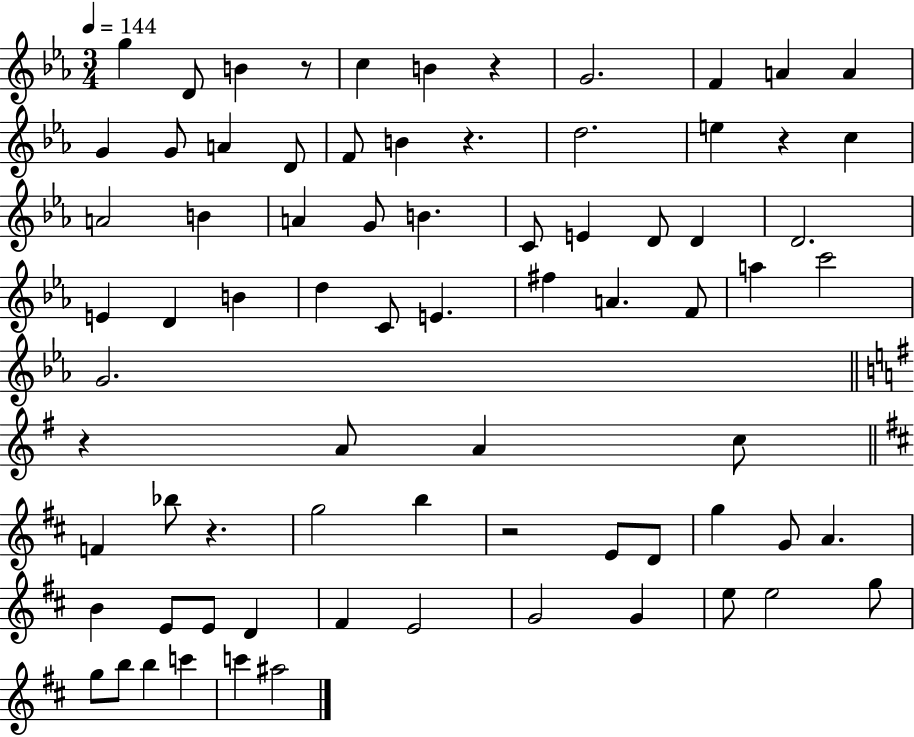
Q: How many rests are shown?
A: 7